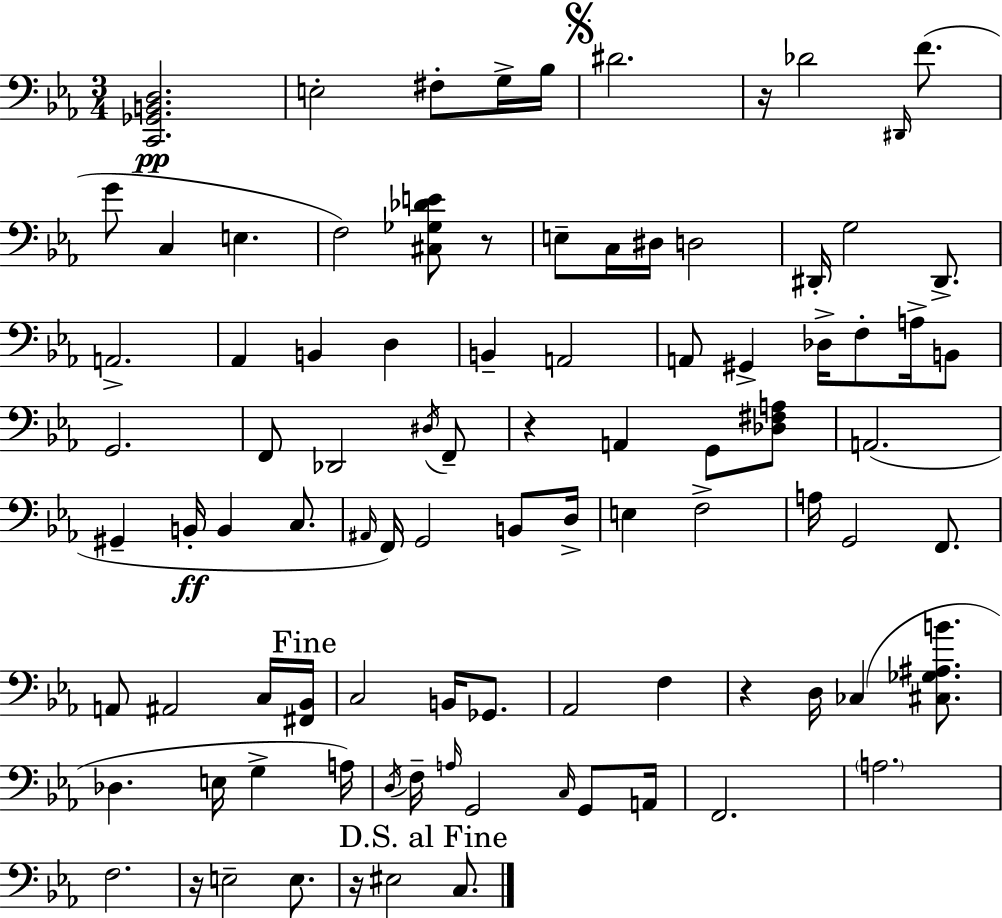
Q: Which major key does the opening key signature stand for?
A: Eb major